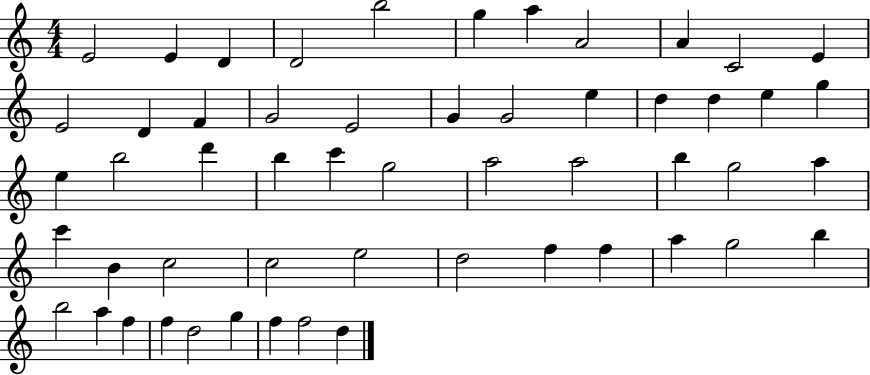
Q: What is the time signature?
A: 4/4